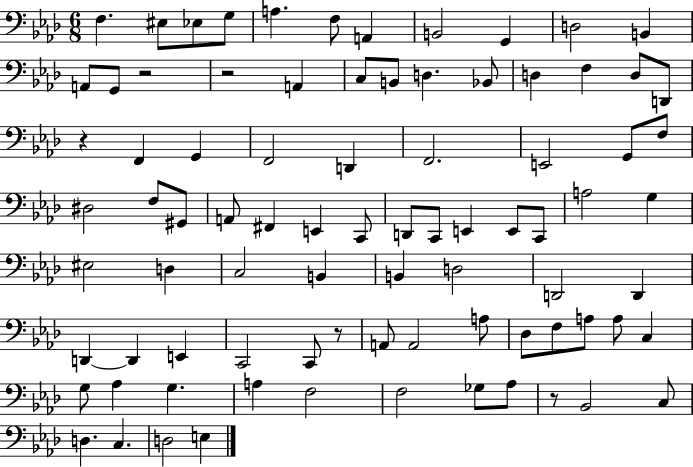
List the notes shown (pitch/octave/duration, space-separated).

F3/q. E#3/e Eb3/e G3/e A3/q. F3/e A2/q B2/h G2/q D3/h B2/q A2/e G2/e R/h R/h A2/q C3/e B2/e D3/q. Bb2/e D3/q F3/q D3/e D2/e R/q F2/q G2/q F2/h D2/q F2/h. E2/h G2/e F3/e D#3/h F3/e G#2/e A2/e F#2/q E2/q C2/e D2/e C2/e E2/q E2/e C2/e A3/h G3/q E#3/h D3/q C3/h B2/q B2/q D3/h D2/h D2/q D2/q D2/q E2/q C2/h C2/e R/e A2/e A2/h A3/e Db3/e F3/e A3/e A3/e C3/q G3/e Ab3/q G3/q. A3/q F3/h F3/h Gb3/e Ab3/e R/e Bb2/h C3/e D3/q. C3/q. D3/h E3/q